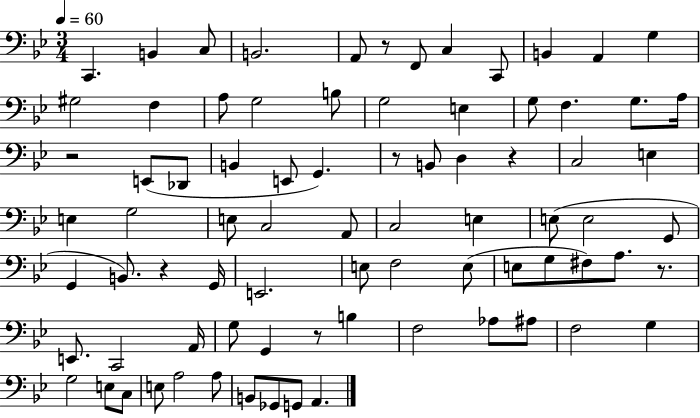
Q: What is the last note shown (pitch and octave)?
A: A2